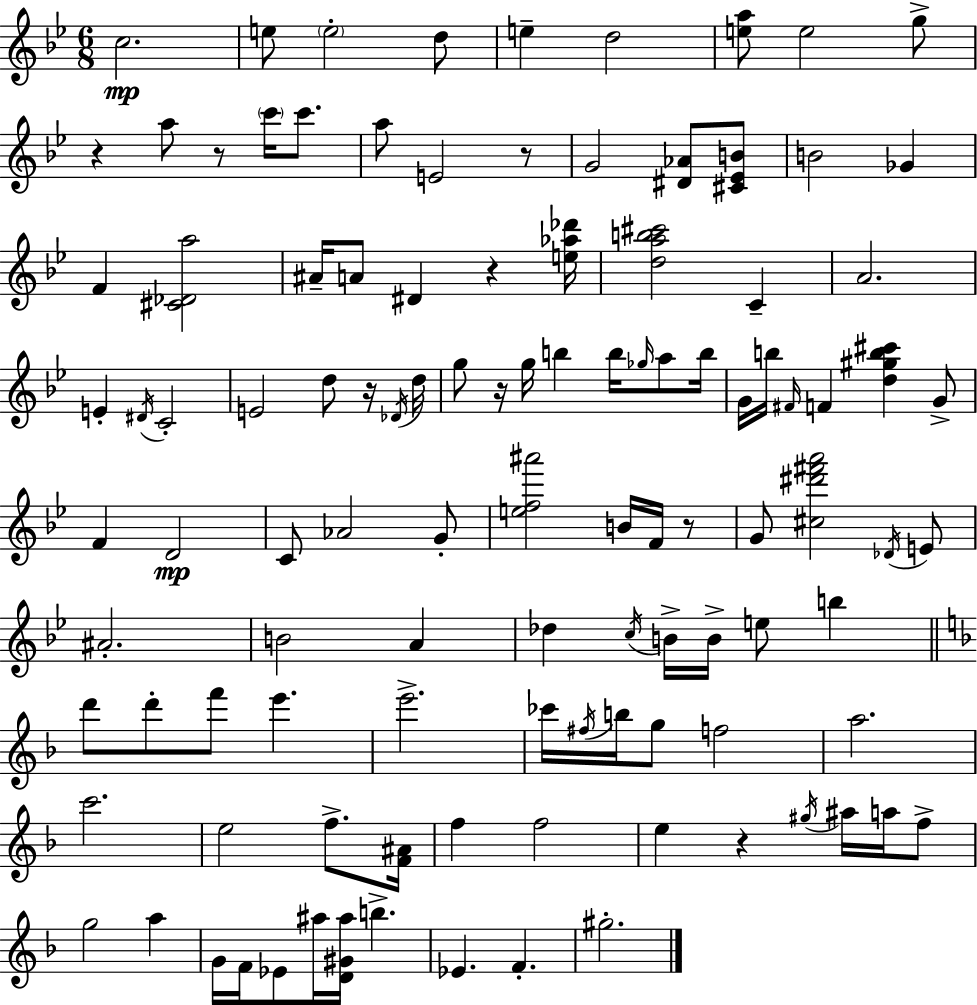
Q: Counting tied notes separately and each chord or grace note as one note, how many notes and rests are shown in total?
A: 110